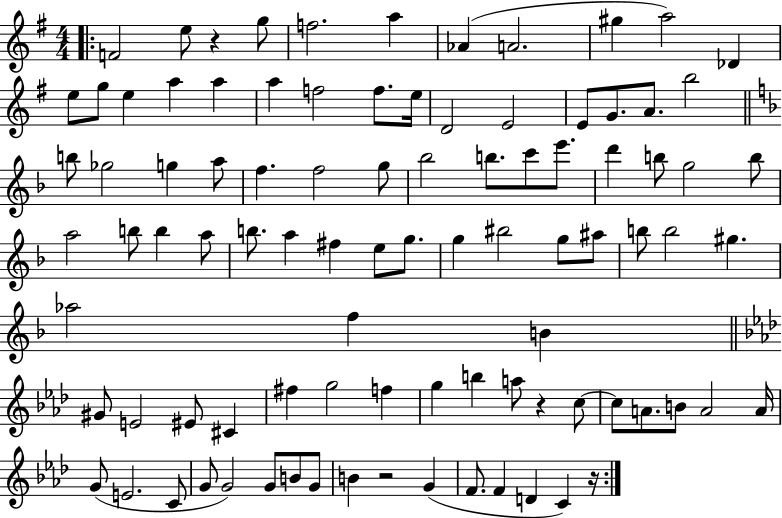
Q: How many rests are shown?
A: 4